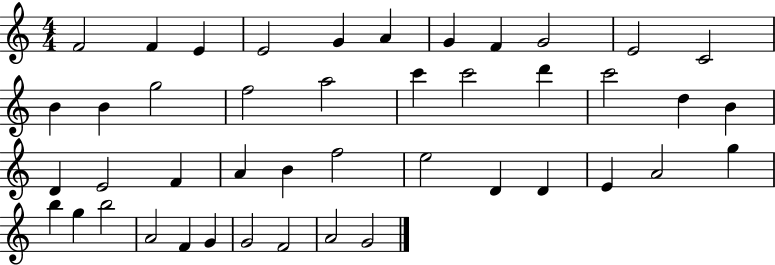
X:1
T:
M:4/4
L:1/8
K:C
F4 F2 E2 | E4 G2 A2 | G2 F2 G4 | E4 C4 |
B2 B2 g4 | f4 a4 | c'2 c'4 d'2 | c'4 d2 B2 |
D2 E4 F2 | A2 B2 f4 | e4 D2 D2 | E2 A4 g2 |
b2 g2 b4 | A4 F2 G2 | G4 F4 | A4 G4 |]